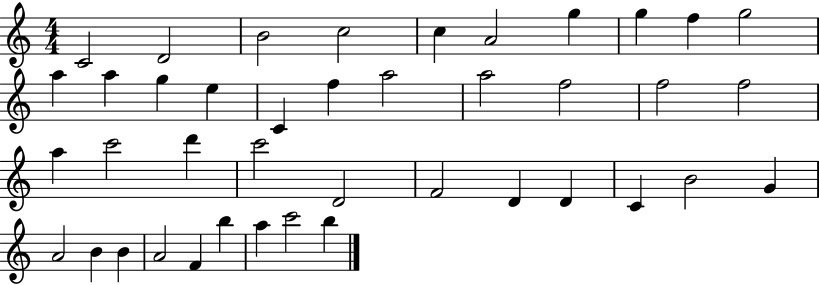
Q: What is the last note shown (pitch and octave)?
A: B5